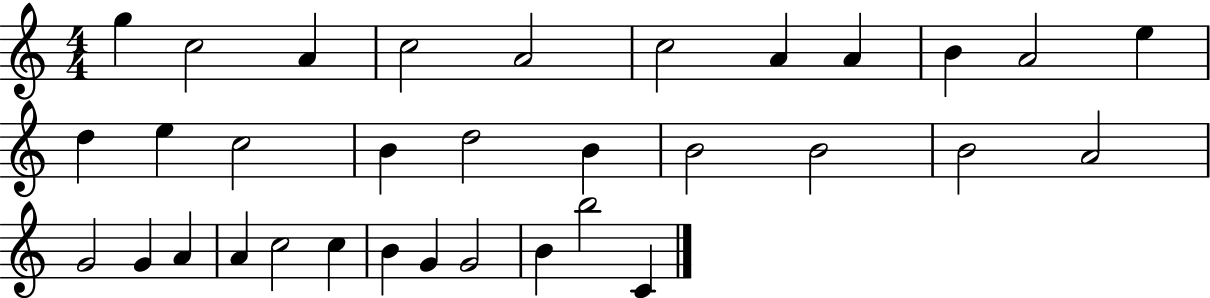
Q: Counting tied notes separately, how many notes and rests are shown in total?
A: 33